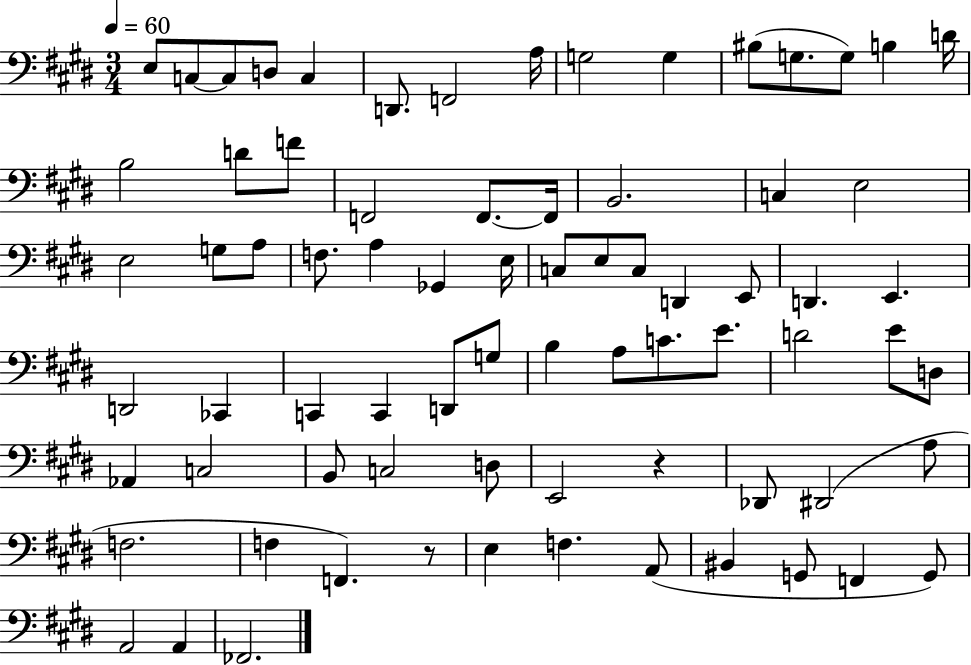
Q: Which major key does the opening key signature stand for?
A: E major